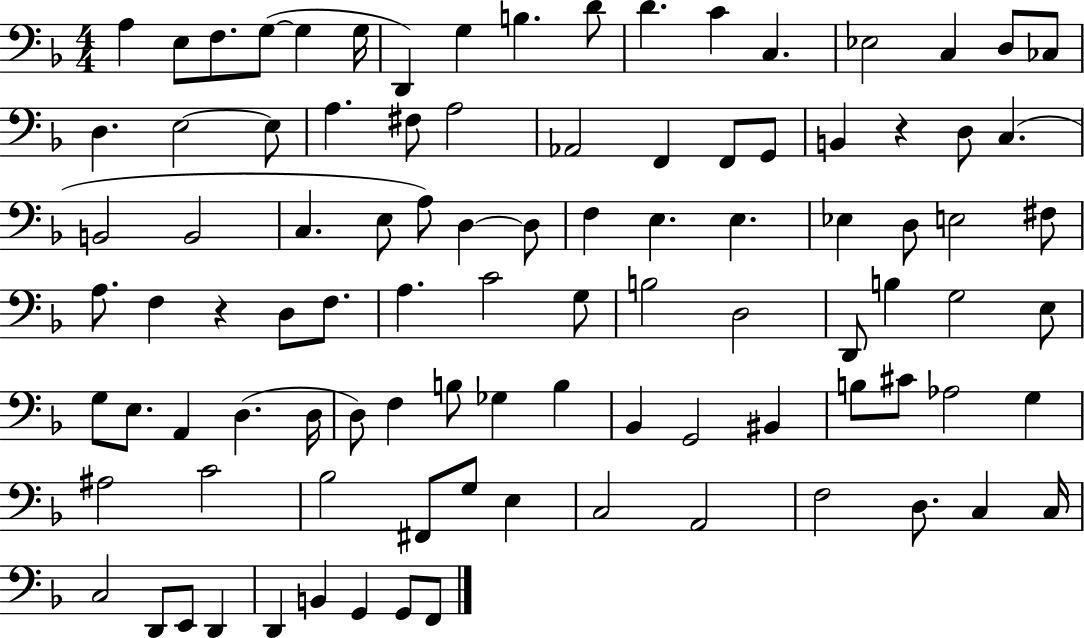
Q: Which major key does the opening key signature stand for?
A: F major